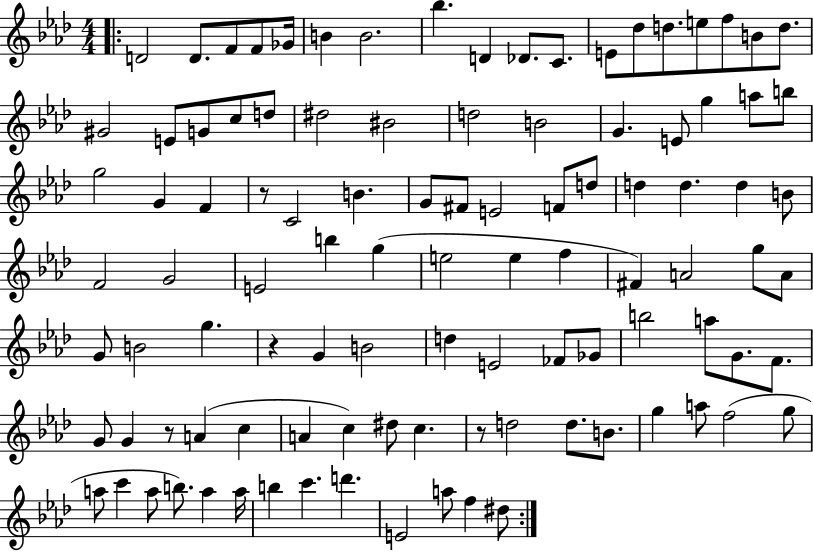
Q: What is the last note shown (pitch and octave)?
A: D#5